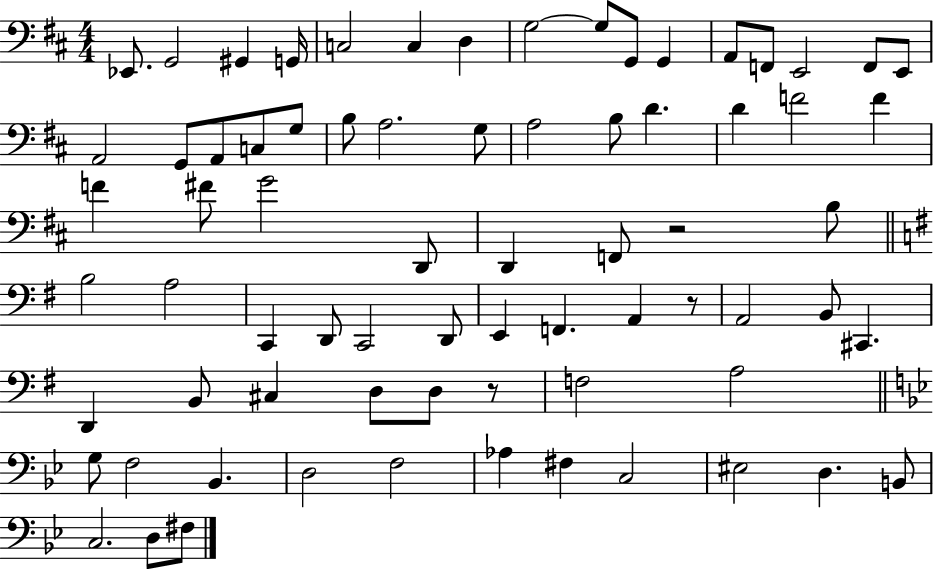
Eb2/e. G2/h G#2/q G2/s C3/h C3/q D3/q G3/h G3/e G2/e G2/q A2/e F2/e E2/h F2/e E2/e A2/h G2/e A2/e C3/e G3/e B3/e A3/h. G3/e A3/h B3/e D4/q. D4/q F4/h F4/q F4/q F#4/e G4/h D2/e D2/q F2/e R/h B3/e B3/h A3/h C2/q D2/e C2/h D2/e E2/q F2/q. A2/q R/e A2/h B2/e C#2/q. D2/q B2/e C#3/q D3/e D3/e R/e F3/h A3/h G3/e F3/h Bb2/q. D3/h F3/h Ab3/q F#3/q C3/h E#3/h D3/q. B2/e C3/h. D3/e F#3/e